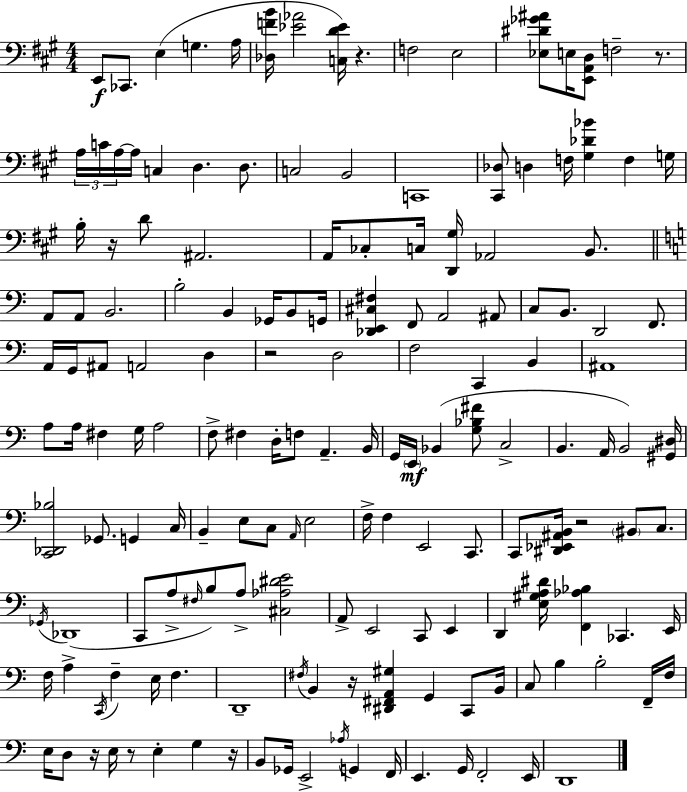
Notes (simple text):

E2/e Cb2/e. E3/q G3/q. A3/s [Db3,F4,B4]/s [Eb4,Ab4]/h [C3,D4,Eb4]/s R/q. F3/h E3/h [Eb3,D#4,Gb4,A#4]/e E3/s [E2,A2,D3]/e F3/h R/e. 3(A3/s C4/s A3/s) A3/s C3/q D3/q. D3/e. C3/h B2/h C2/w [C#2,Db3]/e D3/q F3/s [G#3,Db4,Bb4]/q F3/q G3/s B3/s R/s D4/e A#2/h. A2/s Cb3/e C3/s [D2,G#3]/s Ab2/h B2/e. A2/e A2/e B2/h. B3/h B2/q Gb2/s B2/e G2/s [Db2,E2,C#3,F#3]/q F2/e A2/h A#2/e C3/e B2/e. D2/h F2/e. A2/s G2/s A#2/e A2/h D3/q R/h D3/h F3/h C2/q B2/q A#2/w A3/e A3/s F#3/q G3/s A3/h F3/e F#3/q D3/s F3/e A2/q. B2/s G2/s E2/s Bb2/q [G3,Bb3,F#4]/e C3/h B2/q. A2/s B2/h [G#2,D#3]/s [C2,Db2,Bb3]/h Gb2/e. G2/q C3/s B2/q E3/e C3/e {A2/s} E3/h F3/s F3/q E2/h C2/e. C2/e [D#2,Eb2,A#2,B2]/s R/h B#2/e C3/e. {Gb2/s} Db2/w C2/e A3/e {F#3/s} B3/e A3/e [C#3,Ab3,D#4,E4]/h A2/e E2/h C2/e E2/q D2/q [E3,G#3,A3,D#4]/s [F2,Ab3,Bb3]/q Cb2/q. E2/s F3/s A3/q {C2/s} F3/q E3/s F3/q. D2/w {F#3/s} B2/q R/s [D#2,F#2,A2,G#3]/q G2/q C2/e B2/s C3/e B3/q B3/h F2/s F3/s E3/s D3/e R/s E3/s R/e E3/q G3/q R/s B2/e Gb2/s E2/h {Ab3/s} G2/q F2/s E2/q. G2/s F2/h E2/s D2/w